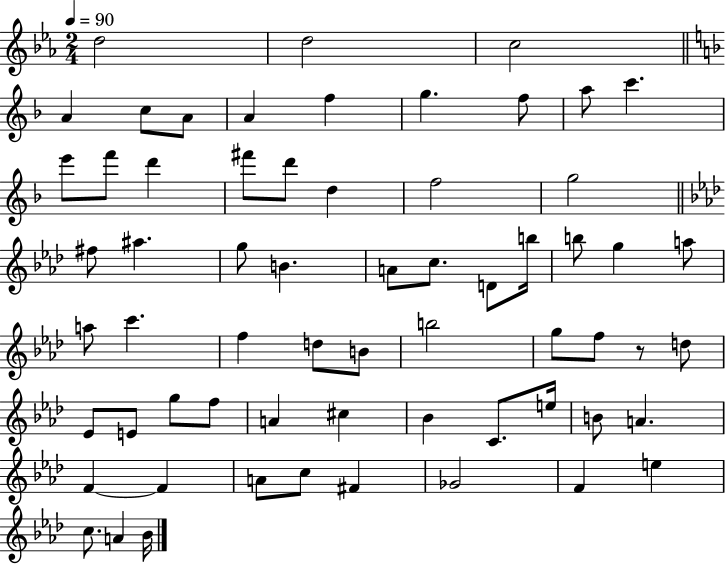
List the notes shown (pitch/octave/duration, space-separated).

D5/h D5/h C5/h A4/q C5/e A4/e A4/q F5/q G5/q. F5/e A5/e C6/q. E6/e F6/e D6/q F#6/e D6/e D5/q F5/h G5/h F#5/e A#5/q. G5/e B4/q. A4/e C5/e. D4/e B5/s B5/e G5/q A5/e A5/e C6/q. F5/q D5/e B4/e B5/h G5/e F5/e R/e D5/e Eb4/e E4/e G5/e F5/e A4/q C#5/q Bb4/q C4/e. E5/s B4/e A4/q. F4/q F4/q A4/e C5/e F#4/q Gb4/h F4/q E5/q C5/e. A4/q Bb4/s